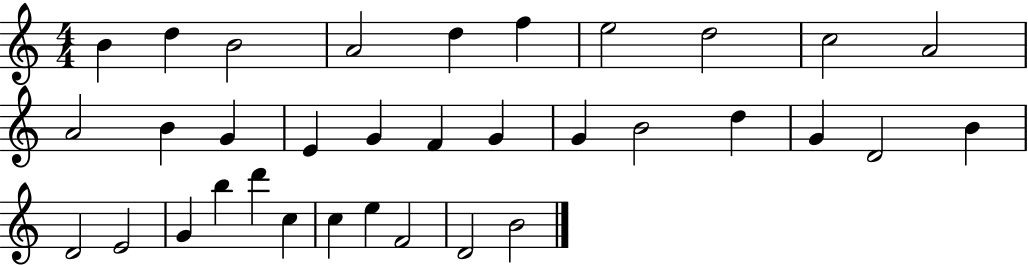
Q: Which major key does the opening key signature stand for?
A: C major